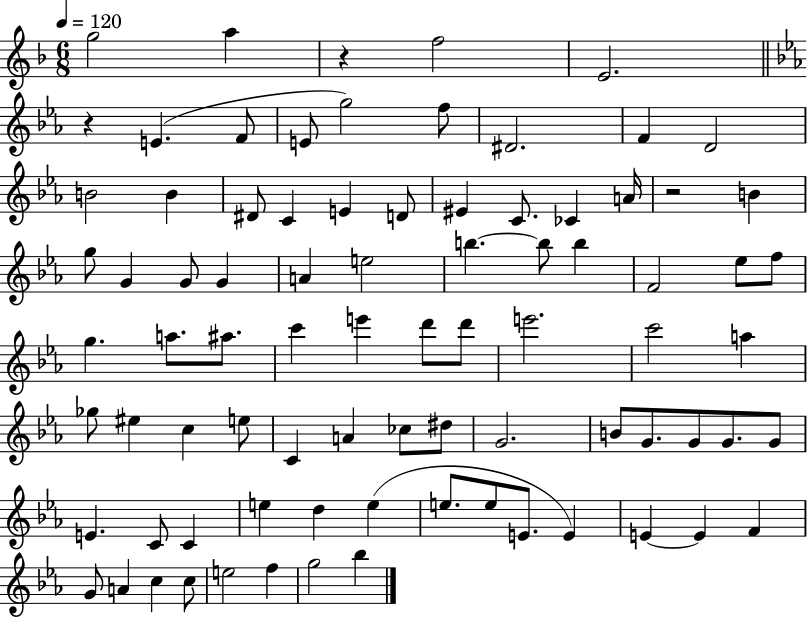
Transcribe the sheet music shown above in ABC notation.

X:1
T:
M:6/8
L:1/8
Q:1/4=120
K:F
g4 a2 | z2 f4 | E6 ||
K:Eb
z2 (=E3 F | =E g4) f | ^D6 | F2 D4 |
=B4 =B2 | ^D C2 =E2 =D | ^E2 C3/2 _C2 =A/2 | z4 =B2 |
g G2 G G2 | =A2 =e4 | =b3- =b =b2 | F4 e f |
g3 =a3/2 ^a3/2 | c'2 =e'2 d' d' | =e'6 | c'4 =a2 |
_g ^e2 c2 =e | C2 =A2 _c ^d | G6 | =B G3/2 G G3/2 G |
=E3 C C2 | =e2 d2 (=e2 | =e3/2 =e =E3/2 =E2) | =E2- =E2 F2 |
G =A2 c2 c | =e4 f2 | g4 b2 |]